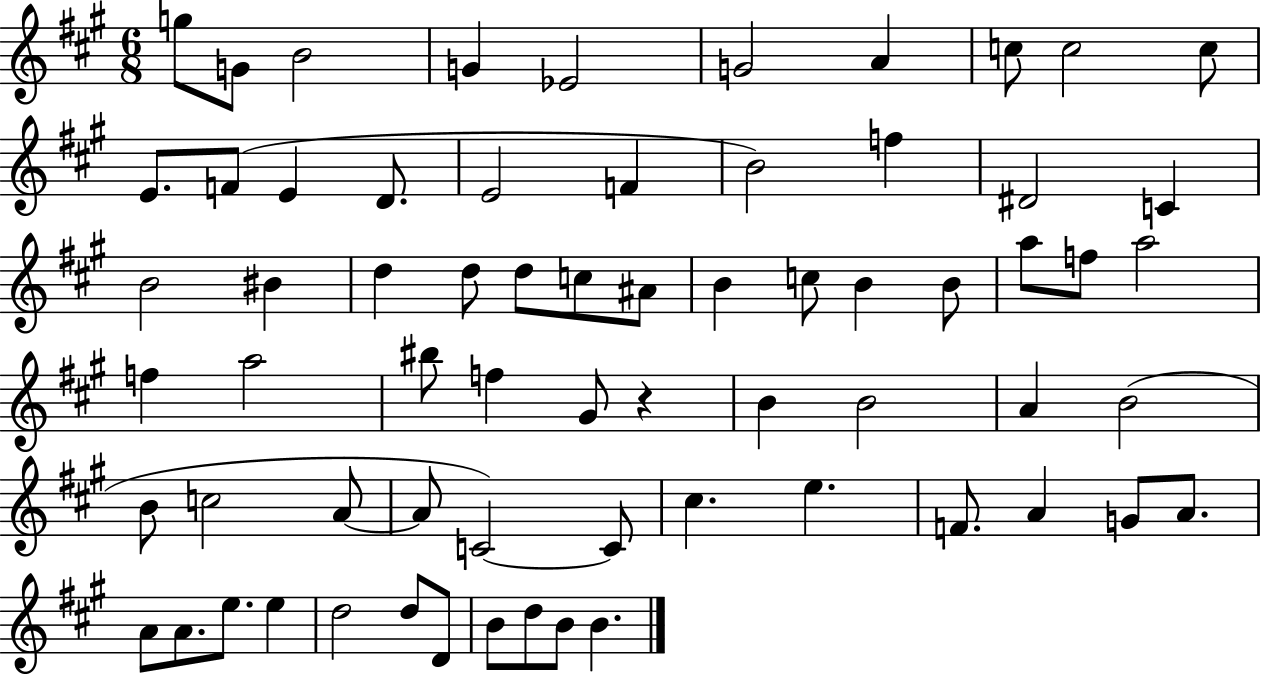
{
  \clef treble
  \numericTimeSignature
  \time 6/8
  \key a \major
  g''8 g'8 b'2 | g'4 ees'2 | g'2 a'4 | c''8 c''2 c''8 | \break e'8. f'8( e'4 d'8. | e'2 f'4 | b'2) f''4 | dis'2 c'4 | \break b'2 bis'4 | d''4 d''8 d''8 c''8 ais'8 | b'4 c''8 b'4 b'8 | a''8 f''8 a''2 | \break f''4 a''2 | bis''8 f''4 gis'8 r4 | b'4 b'2 | a'4 b'2( | \break b'8 c''2 a'8~ | a'8 c'2~) c'8 | cis''4. e''4. | f'8. a'4 g'8 a'8. | \break a'8 a'8. e''8. e''4 | d''2 d''8 d'8 | b'8 d''8 b'8 b'4. | \bar "|."
}